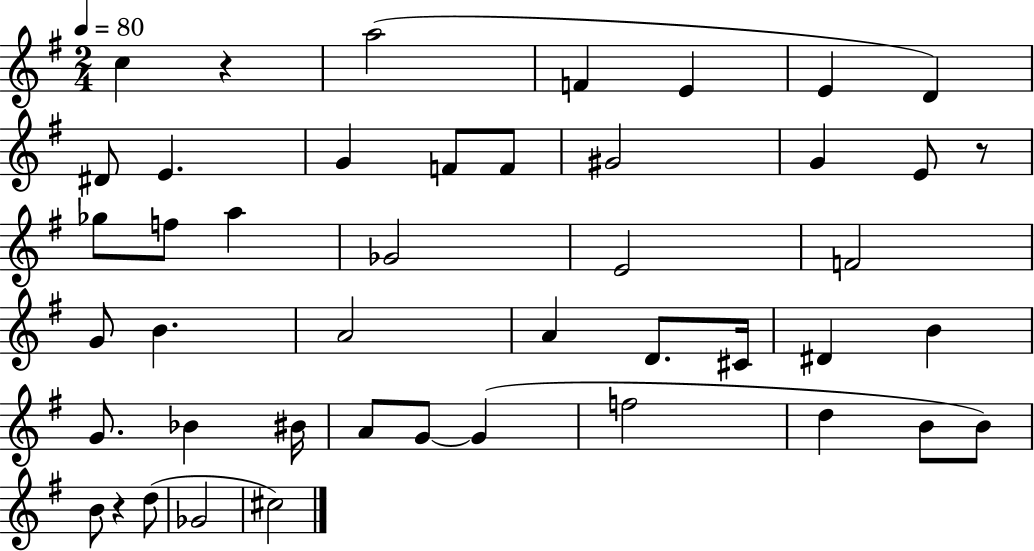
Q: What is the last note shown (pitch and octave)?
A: C#5